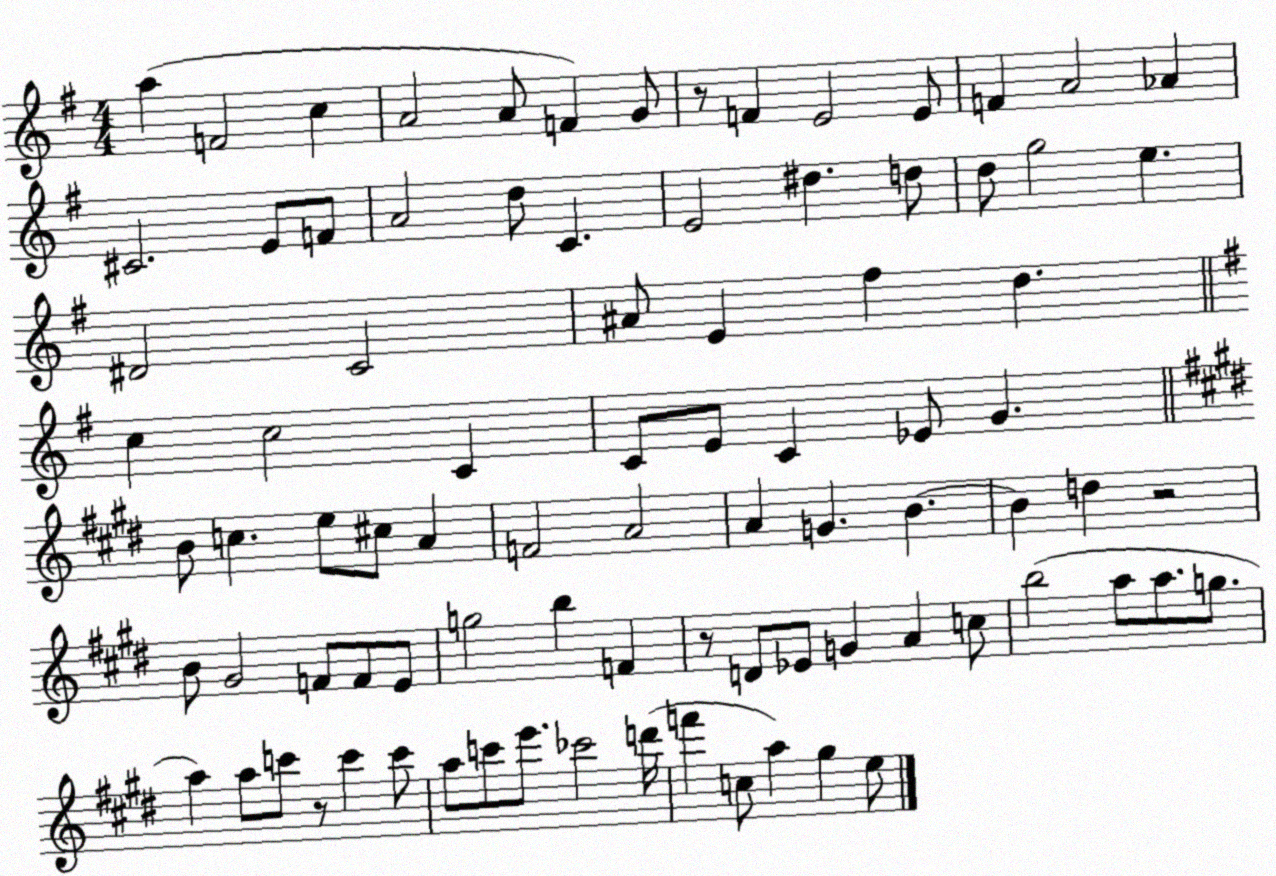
X:1
T:
M:4/4
L:1/8
K:G
(a2 =F4 c2 | A4 A =F2) G | z =F2 E4 E | =F2 A4 _A2 |
^C6 E =F | A4 d C3 | E4 ^d3 =d | d g4 e3 |
^D4 C4 | ^A E2 f2 d3 ||
K:Em
c2 c4 C2 | C E C2 _E G3 ||
K:E
B =c3 e ^c A2 | =F4 A4 | A2 =G3 B3- | B2 =d2 z4 |
B G4 =F =F E | =g4 b2 =F2 | z =D _E =G2 A2 =c | (b4 a a3/2 =g3/2 |
a2) a =c' z =c'2 =c' | a =c' e'3/2 _c'4 (=d'/2 | =f'2 =c a2) g2 e |]